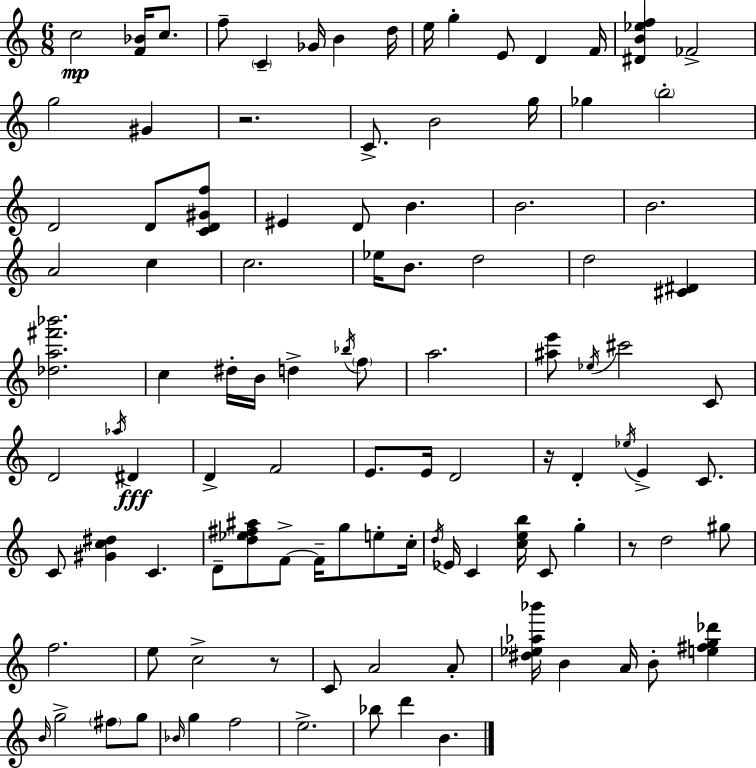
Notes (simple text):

C5/h [F4,Bb4]/s C5/e. F5/e C4/q Gb4/s B4/q D5/s E5/s G5/q E4/e D4/q F4/s [D#4,B4,Eb5,F5]/q Fb4/h G5/h G#4/q R/h. C4/e. B4/h G5/s Gb5/q B5/h D4/h D4/e [C4,D4,G#4,F5]/e E#4/q D4/e B4/q. B4/h. B4/h. A4/h C5/q C5/h. Eb5/s B4/e. D5/h D5/h [C#4,D#4]/q [Db5,A5,F#6,Bb6]/h. C5/q D#5/s B4/s D5/q {Bb5/s} F5/e A5/h. [A#5,E6]/e {Eb5/s} C#6/h C4/e D4/h {Ab5/s} D#4/q D4/q F4/h E4/e. E4/s D4/h R/s D4/q {Eb5/s} E4/q C4/e. C4/e [G#4,C5,D#5]/q C4/q. D4/e [D5,Eb5,F#5,A#5]/e F4/e F4/s G5/e E5/e C5/s {D5/s} Eb4/s C4/q [C5,E5,B5]/s C4/e G5/q R/e D5/h G#5/e F5/h. E5/e C5/h R/e C4/e A4/h A4/e [D#5,Eb5,Ab5,Bb6]/s B4/q A4/s B4/e [E5,F#5,G5,Db6]/q {B4/s} G5/h F#5/e G5/e {Bb4/s} G5/q F5/h E5/h. Bb5/e D6/q B4/q.